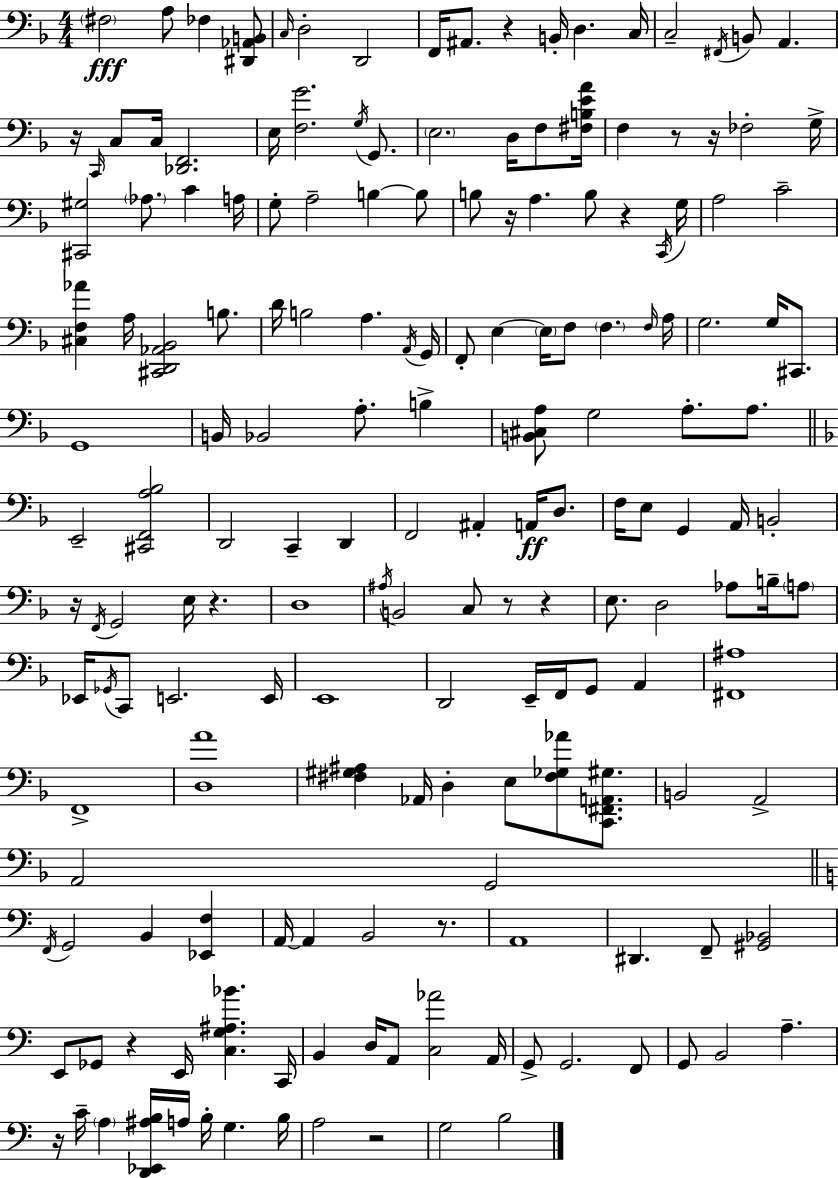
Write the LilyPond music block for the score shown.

{
  \clef bass
  \numericTimeSignature
  \time 4/4
  \key d \minor
  \parenthesize fis2\fff a8 fes4 <dis, aes, b,>8 | \grace { c16 } d2-. d,2 | f,16 ais,8. r4 b,16-. d4. c16 | c2-- \acciaccatura { fis,16 } b,8 a,4. | \break r16 \grace { c,16 } c8 c16 <des, f,>2. | e16 <f g'>2. \acciaccatura { g16 } g,8. | \parenthesize e2. d16 f8 <fis b e' a'>16 | f4 r8 r16 fes2-. g16-> | \break <cis, gis>2 \parenthesize aes8. c'4 a16 | g8-. a2-- b4~ b8 | b8 r16 a4. b8 r4 \acciaccatura { c,16 } g16 | a2 c'2-- | \break <cis f aes'>4 a16 <cis, d, aes, bes,>2 b8. | d'16 b2 a4. \acciaccatura { a,16 } g,16 | f,8-. e4~ \parenthesize e16 f8 \parenthesize f4. \grace { f16 } a16 | g2. g16 cis,8. | \break g,1 | b,16 bes,2 a8.-. b4-> | <b, cis a>8 g2 a8.-. a8. | \bar "||" \break \key d \minor e,2-- <cis, f, a bes>2 | d,2 c,4-- d,4 | f,2 ais,4-. a,16\ff d8. | f16 e8 g,4 a,16 b,2-. | \break r16 \acciaccatura { f,16 } g,2 e16 r4. | d1 | \acciaccatura { ais16 } b,2 c8 r8 r4 | e8. d2 aes8 b16-- \parenthesize a8 | \break ees,16 \acciaccatura { ges,16 } c,8 e,2. e,16 | e,1 | d,2 e,16-- f,16 g,8 a,4 | <fis, ais>1 | \break f,1-> | <d a'>1 | <fis gis ais>4 aes,16 d4-. e8 <fis ges aes'>8 <c, fis, a, gis>8. | b,2 a,2-> | \break a,2 g,2 | \bar "||" \break \key a \minor \acciaccatura { f,16 } g,2 b,4 <ees, f>4 | a,16~ a,4 b,2 r8. | a,1 | dis,4. f,8-- <gis, bes,>2 | \break e,8 ges,8 r4 e,16 <c g ais bes'>4. c,16 | b,4 d16 a,8 <c aes'>2 a,16 | g,8-> g,2. f,8 | g,8 b,2 a4.-- | \break r16 c'16-- \parenthesize a4 <d, ees, ais b>16 a16 b16-. g4. b16 | a2 r2 | g2 b2 | \bar "|."
}